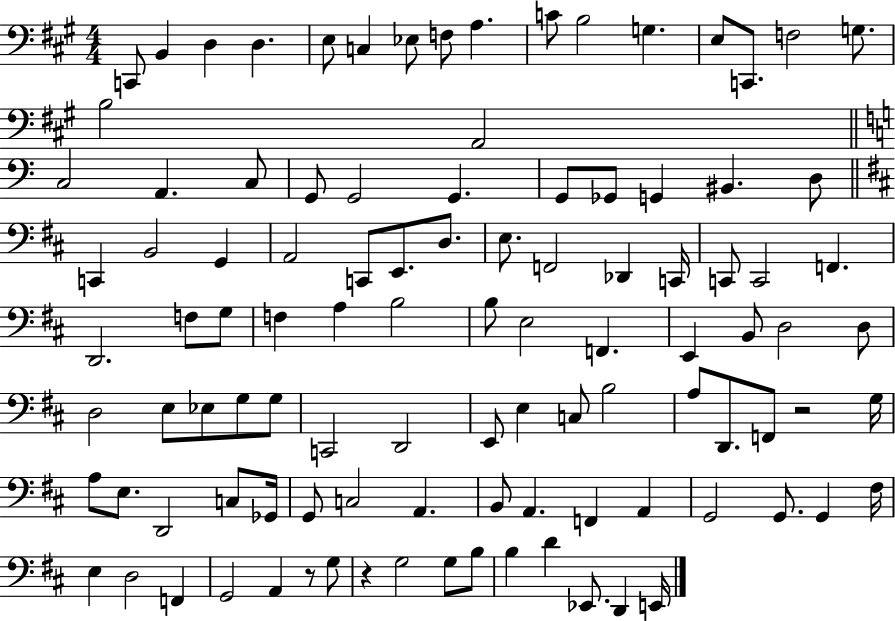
{
  \clef bass
  \numericTimeSignature
  \time 4/4
  \key a \major
  c,8 b,4 d4 d4. | e8 c4 ees8 f8 a4. | c'8 b2 g4. | e8 c,8. f2 g8. | \break b2 a,2 | \bar "||" \break \key a \minor c2 a,4. c8 | g,8 g,2 g,4. | g,8 ges,8 g,4 bis,4. d8 | \bar "||" \break \key b \minor c,4 b,2 g,4 | a,2 c,8 e,8. d8. | e8. f,2 des,4 c,16 | c,8 c,2 f,4. | \break d,2. f8 g8 | f4 a4 b2 | b8 e2 f,4. | e,4 b,8 d2 d8 | \break d2 e8 ees8 g8 g8 | c,2 d,2 | e,8 e4 c8 b2 | a8 d,8. f,8 r2 g16 | \break a8 e8. d,2 c8 ges,16 | g,8 c2 a,4. | b,8 a,4. f,4 a,4 | g,2 g,8. g,4 fis16 | \break e4 d2 f,4 | g,2 a,4 r8 g8 | r4 g2 g8 b8 | b4 d'4 ees,8. d,4 e,16 | \break \bar "|."
}